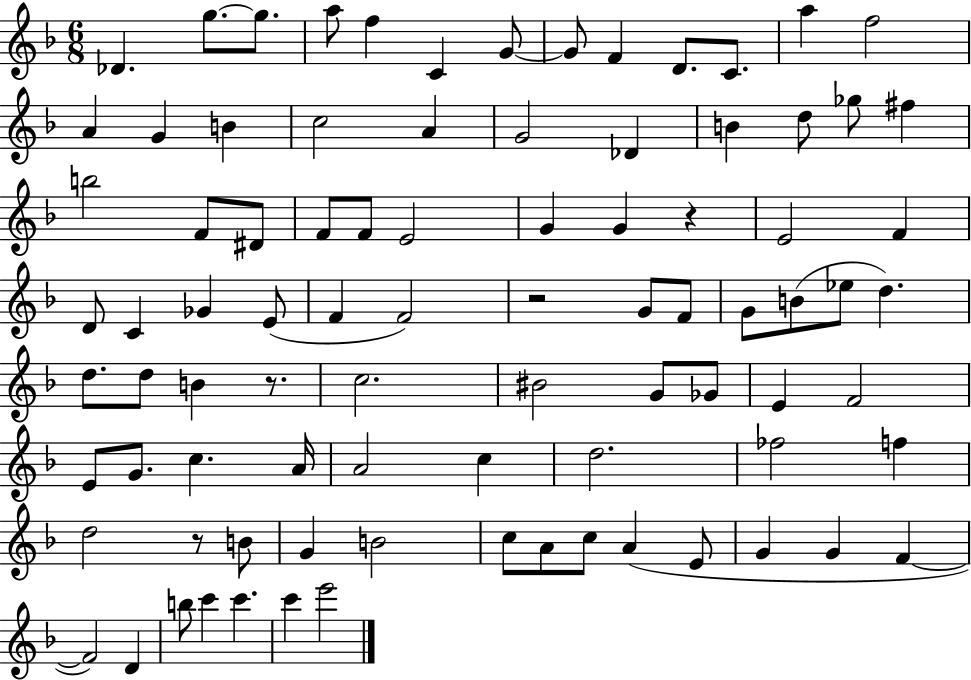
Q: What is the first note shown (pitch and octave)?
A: Db4